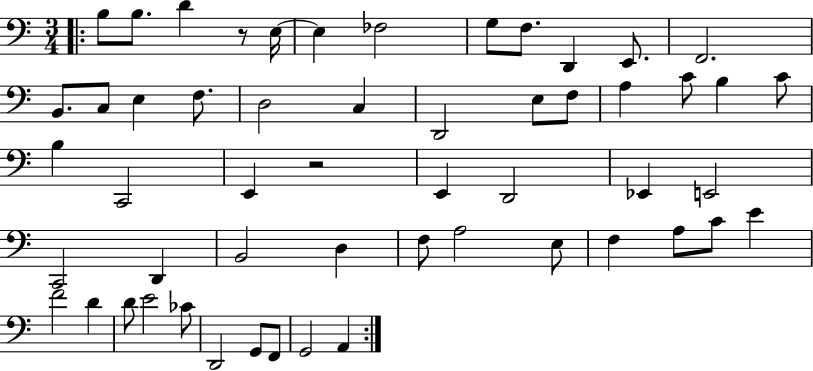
B3/e B3/e. D4/q R/e E3/s E3/q Fb3/h G3/e F3/e. D2/q E2/e. F2/h. B2/e. C3/e E3/q F3/e. D3/h C3/q D2/h E3/e F3/e A3/q C4/e B3/q C4/e B3/q C2/h E2/q R/h E2/q D2/h Eb2/q E2/h C2/h D2/q B2/h D3/q F3/e A3/h E3/e F3/q A3/e C4/e E4/q F4/h D4/q D4/e E4/h Cb4/e D2/h G2/e F2/e G2/h A2/q